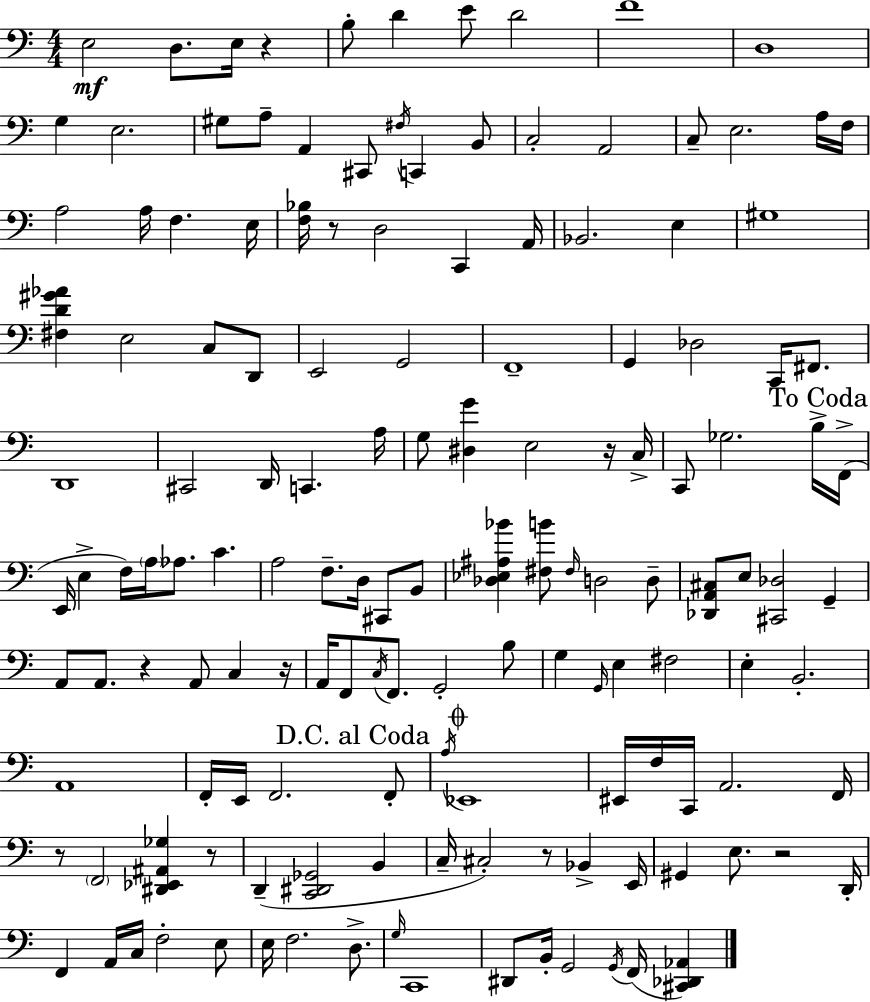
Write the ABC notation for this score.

X:1
T:
M:4/4
L:1/8
K:Am clef=bass
!mf!E,4 D,3/2 E,/2 z2 | .B, D2 E D4 | F8 | D,8 |
G,2 E,6 | ^G, !tenuto!A, A,,2 ^C,, {/^F,/2} =C,,2 B,, | .C,4 A,,4 | !tenuto!C, E,6 A,/2 F,/2 |
A,4 A,/2 F,3 E,/2 | [F,_B,]/2 z D,4 C,,2 A,,/2 | _B,,6 E,2 | ^G,8 |
[^F,D^G_A]2 E,4 C, D,, | E,,4 G,,4 | !tenuto!F,,8 | G,,2 _D,4 C,,/2 ^F,,3/2 |
D,,8 | ^C,,4 D,,/2 =C,,3 A,/2 | G, [^D,G]2 E,4 z/2 !accent!C,/2 | C,, _G,6 !accent!B,/2 (!accent!F,,/2 "^To Coda"|
E,,/2 !accent!E,2 F,/2) A,/2 _A,3/2 C3 | A,4 !tenuto!F,3/2 D,/2 ^C,, B,, | [_D,_E,^A,_B]2 [^F,=B] {^F,/2} =D,4 !tenuto!=D, | [_D,,A,,^C,] E, [^C,,_D,]4 !tenuto!G,,2 |
A,, A,,3/2 z2 A,, C,2 z/2 | A,,/2 F,, {/C,/2} F,,3/2 .G,,4 B, | G,2 {G,,/2} E,2 ^F,4 | .E,2 .B,,6 |
A,,8 | .F,,/2 E,,/2 F,,6 .F,, "^D.C. al Coda"| {/A,/2} !coda!_E,,8 | ^E,,/2 F,/2 C,,/2 A,,6 F,,/2 |
z F,,4 [^D,,_E,,^A,,_G,]2 z | (!tenuto!D,,2 [C,,^D,,_G,,]4 B,,2 | !tenuto!C,/2 .^C,4) z !accent!_B,,2 E,,/2 | ^G,,2 E,3/2 z4 .D,,/2 |
F,,2 A,,/2 C,/2 .F,4 E, | E,/2 F,6 !accent!D,3/2 | {G,/2} C,,8 | ^D,, .B,,/2 G,,4 {/G,,/2} (F,,/2 [^C,,_D,,_A,,]2) |]